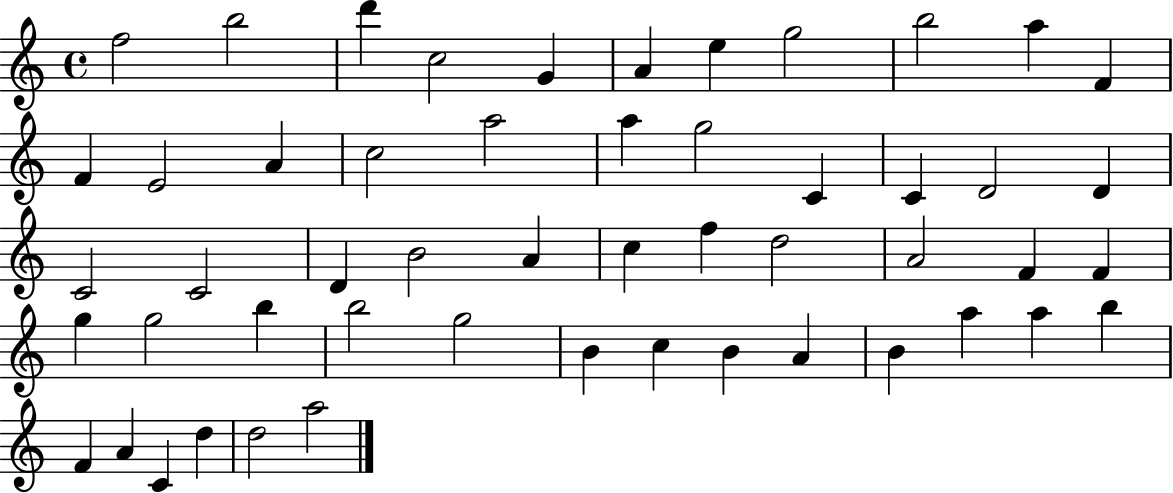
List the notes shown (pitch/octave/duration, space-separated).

F5/h B5/h D6/q C5/h G4/q A4/q E5/q G5/h B5/h A5/q F4/q F4/q E4/h A4/q C5/h A5/h A5/q G5/h C4/q C4/q D4/h D4/q C4/h C4/h D4/q B4/h A4/q C5/q F5/q D5/h A4/h F4/q F4/q G5/q G5/h B5/q B5/h G5/h B4/q C5/q B4/q A4/q B4/q A5/q A5/q B5/q F4/q A4/q C4/q D5/q D5/h A5/h